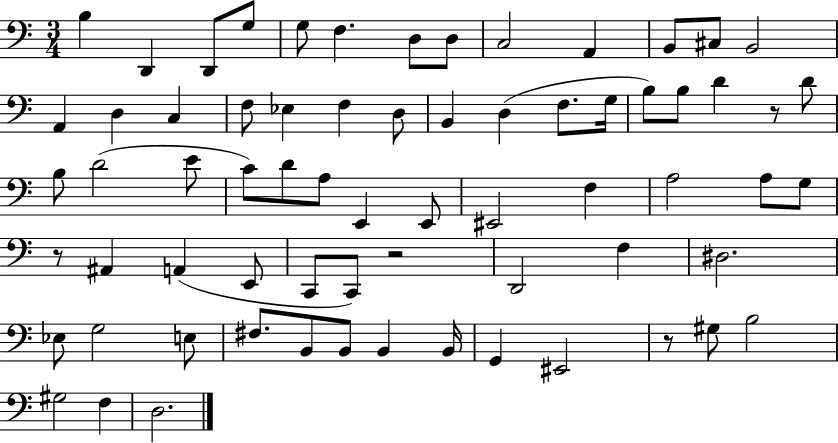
B3/q D2/q D2/e G3/e G3/e F3/q. D3/e D3/e C3/h A2/q B2/e C#3/e B2/h A2/q D3/q C3/q F3/e Eb3/q F3/q D3/e B2/q D3/q F3/e. G3/s B3/e B3/e D4/q R/e D4/e B3/e D4/h E4/e C4/e D4/e A3/e E2/q E2/e E#2/h F3/q A3/h A3/e G3/e R/e A#2/q A2/q E2/e C2/e C2/e R/h D2/h F3/q D#3/h. Eb3/e G3/h E3/e F#3/e. B2/e B2/e B2/q B2/s G2/q E#2/h R/e G#3/e B3/h G#3/h F3/q D3/h.